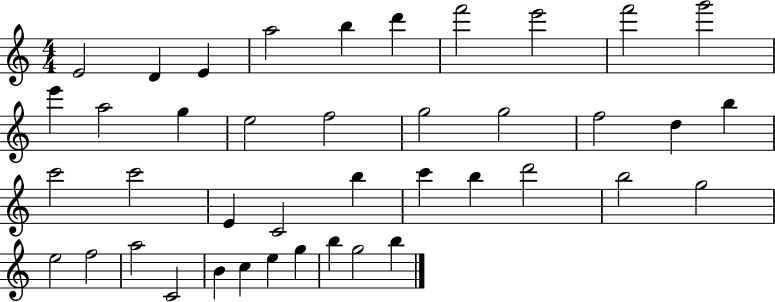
E4/h D4/q E4/q A5/h B5/q D6/q F6/h E6/h F6/h G6/h E6/q A5/h G5/q E5/h F5/h G5/h G5/h F5/h D5/q B5/q C6/h C6/h E4/q C4/h B5/q C6/q B5/q D6/h B5/h G5/h E5/h F5/h A5/h C4/h B4/q C5/q E5/q G5/q B5/q G5/h B5/q